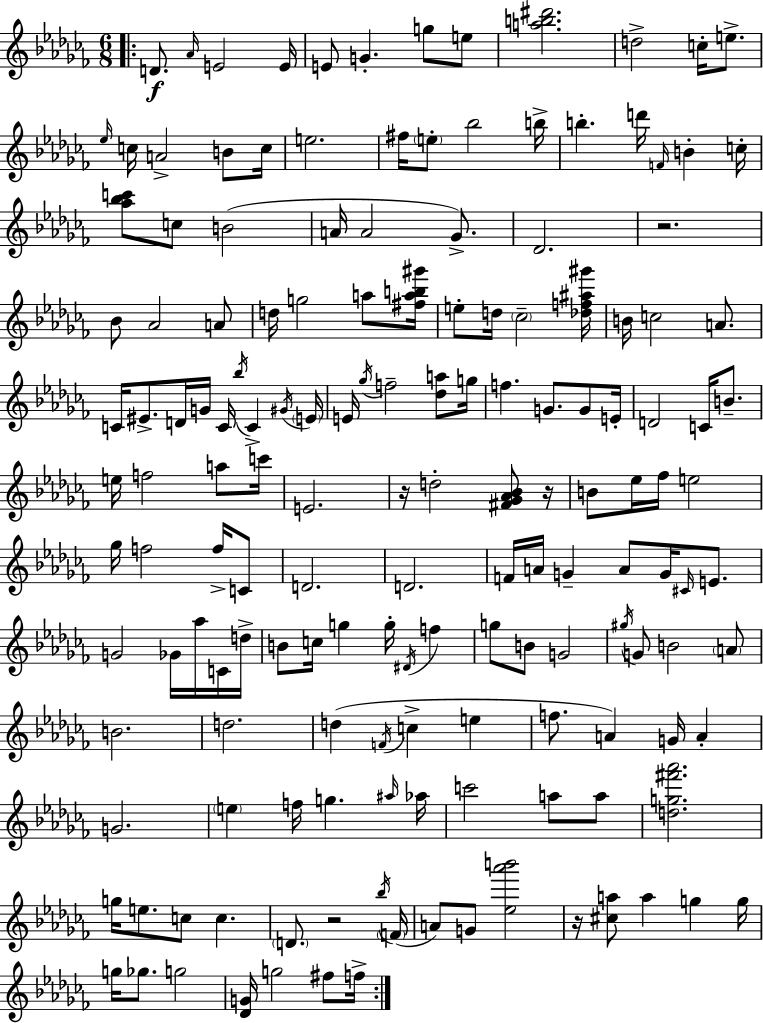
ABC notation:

X:1
T:
M:6/8
L:1/8
K:Abm
|: !f!=D3/2 {A/2} =E4 =E/2 | =E .=G3 =g =e | [=a=b^d']6 | !accent!=d4 .=c/2 !accent!=e3/2 |
{e/2} =c/2 !accent!=A4 =B =c/2 | =e6 | ^f/2 .=e b4 !accent!=b/2 | .=b3 =d'/2 {=F/2} .=B2 .=c/2 |
[ab=c'] =c (=B4 | =A/2 =A4 !accent!G3/2) | D6 | z6 |
B A4 =A | =d/2 =g4 =a [^f=a=b^g']/2 | .=e =d/2 !tenuto!c4 [_d=f^a^g']/2 | =B/2 =c4 =A3/2 |
=C/2 !accent!^E3/2 =D/2 =G/2 =C/2 {/b/2} !accent!=C2 {/^G/2} =E/2 | =E/2 {/g/2} !tenuto!=f4 [d=a] =g/2 | =f3 =G3/2 =G .=E/2 | =D4 =C/2 !tenuto!=B3/2 |
=e/2 =f4 =a =c'/2 | =E6 | z/2 .=d4 [^FGAB] z/2 | =B e/2 f/2 =e4 |
g/2 =f4 !accent!=f/2 =C | =D6 | =D6 | =F/2 =A/2 !tenuto!=G2 =A =G/2 {^C/2} =E3/2 |
=G4 _G/2 a/2 =C/2 !accent!=d/2 | =B =c/2 =g2 .=g/2 {/^D/2} =f2 | =g =B =G4 | {/^g/2} =G =B4 =A |
=B6 | =d6 | (=d2 {/=F/2} !accent!=c2 =e2 | =f3/2 =A2) =G/2 .=A2 |
=G6 | =e2 =f/2 =g3 {^a/2} _a/2 | =c'4 =a =a | [=d=g^f'a']6 |
=g/2 =e3/2 =c =c3 | =D3/2 z4 {/b/2} (=F/2 | =A) =G [e_a'=b']4 | z/2 [^c=a] =a2 =g2 =g/2 |
=g/2 _g3/2 =g4 | [D=G]/2 =g4 ^f !accent!=f/2 :|